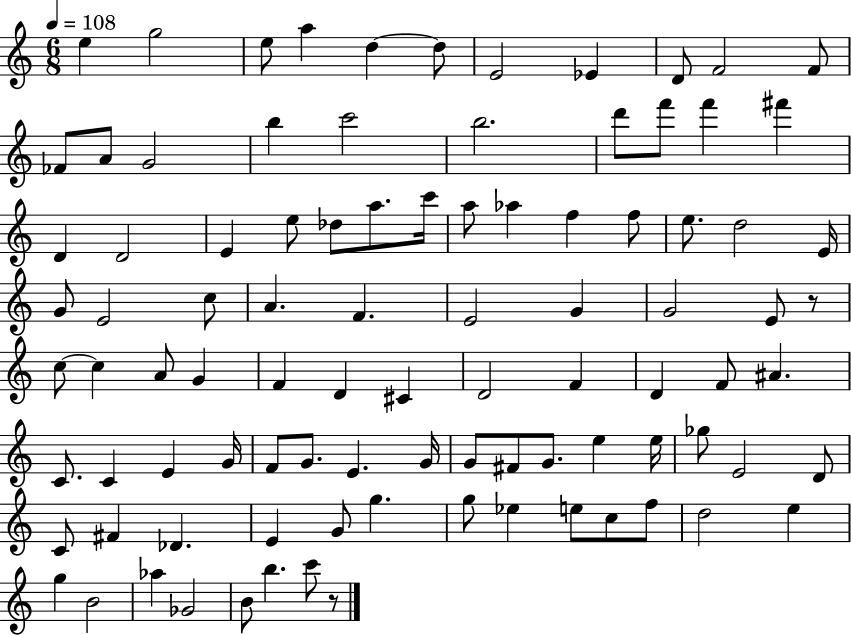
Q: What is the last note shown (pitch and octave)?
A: C6